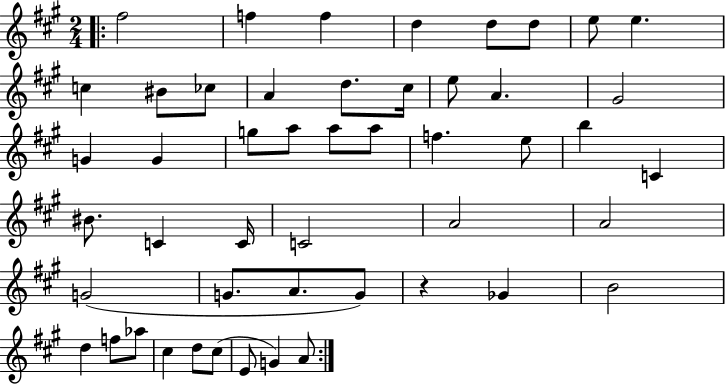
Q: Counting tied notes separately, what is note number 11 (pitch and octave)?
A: Cb5